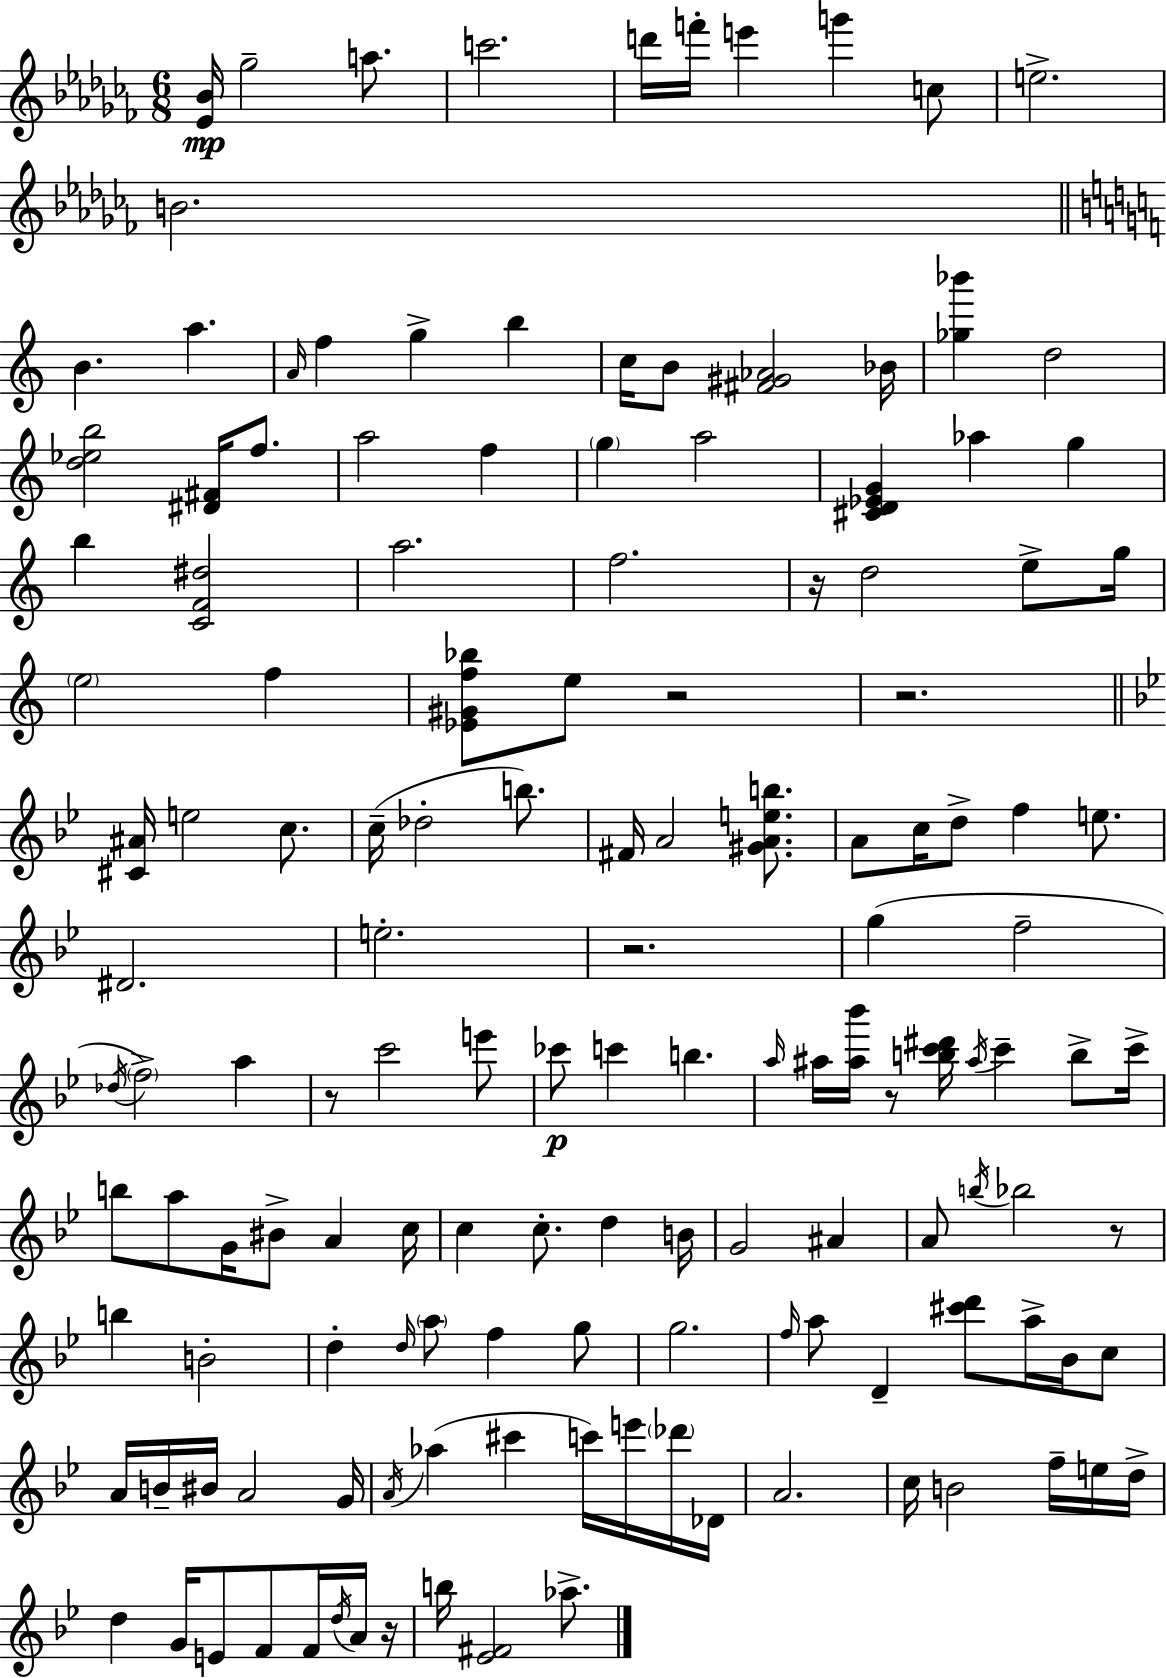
{
  \clef treble
  \numericTimeSignature
  \time 6/8
  \key aes \minor
  <ees' bes'>16\mp ges''2-- a''8. | c'''2. | d'''16 f'''16-. e'''4 g'''4 c''8 | e''2.-> | \break b'2. | \bar "||" \break \key c \major b'4. a''4. | \grace { a'16 } f''4 g''4-> b''4 | c''16 b'8 <fis' gis' aes'>2 bes'16 | <ges'' bes'''>4 d''2 | \break <d'' ees'' b''>2 <dis' fis'>16 f''8. | a''2 f''4 | \parenthesize g''4 a''2 | <cis' d' ees' g'>4 aes''4 g''4 | \break b''4 <c' f' dis''>2 | a''2. | f''2. | r16 d''2 e''8-> g''16 | \break \parenthesize e''2 f''4 | <ees' gis' f'' bes''>8 e''8 r2 | r2. | \bar "||" \break \key bes \major <cis' ais'>16 e''2 c''8. | c''16--( des''2-. b''8.) | fis'16 a'2 <gis' a' e'' b''>8. | a'8 c''16 d''8-> f''4 e''8. | \break dis'2. | e''2.-. | r2. | g''4( f''2-- | \break \acciaccatura { des''16 } \parenthesize f''2->) a''4 | r8 c'''2 e'''8 | ces'''8\p c'''4 b''4. | \grace { a''16 } ais''16 <ais'' bes'''>16 r8 <b'' c''' dis'''>16 \acciaccatura { ais''16 } c'''4-- b''8-> c'''16-> | \break b''8 a''8 g'16 bis'8-> a'4 c''16 | c''4 c''8.-. d''4 b'16 | g'2 ais'4 | a'8 \acciaccatura { b''16 } bes''2 r8 | \break b''4 b'2-. | d''4-. \grace { d''16 } \parenthesize a''8 f''4 g''8 | g''2. | \grace { f''16 } a''8 d'4-- <cis''' d'''>8 a''16-> bes'16 c''8 | \break a'16 b'16-- bis'16 a'2 g'16 | \acciaccatura { a'16 } aes''4( cis'''4 c'''16) e'''16 \parenthesize des'''16 des'16 | a'2. | c''16 b'2 f''16-- e''16 d''16-> | \break d''4 g'16 e'8 f'8 f'16 \acciaccatura { d''16 } a'16 r16 | b''16 <ees' fis'>2 aes''8.-> | \bar "|."
}